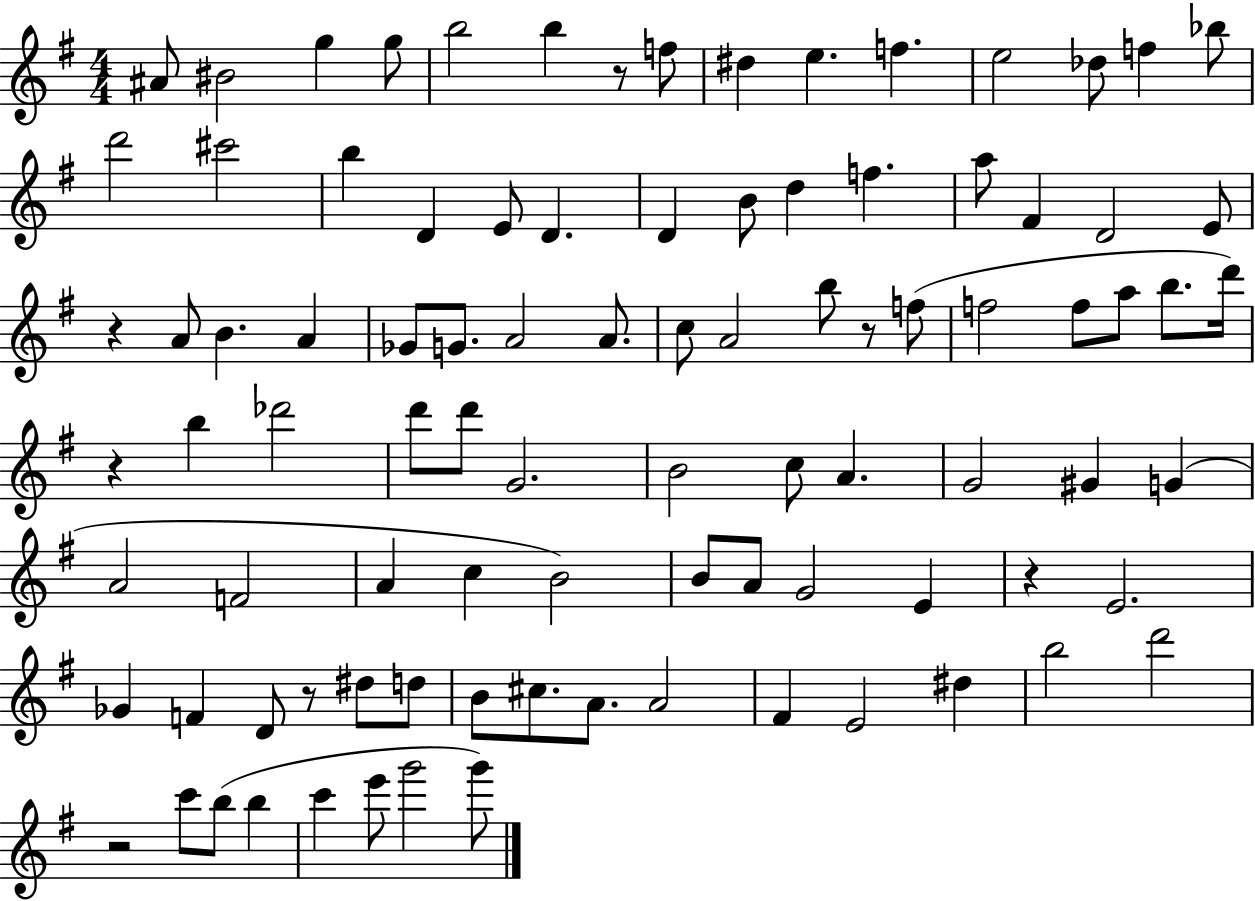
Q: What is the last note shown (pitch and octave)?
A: G6